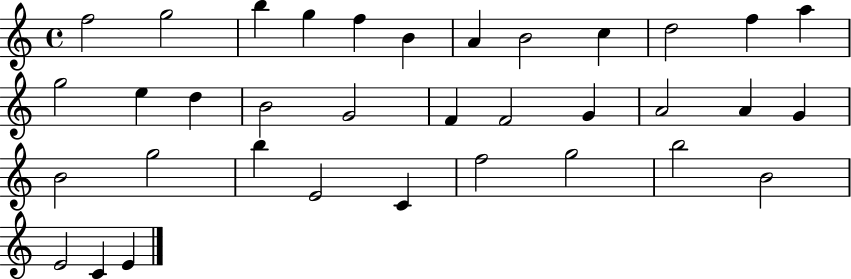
{
  \clef treble
  \time 4/4
  \defaultTimeSignature
  \key c \major
  f''2 g''2 | b''4 g''4 f''4 b'4 | a'4 b'2 c''4 | d''2 f''4 a''4 | \break g''2 e''4 d''4 | b'2 g'2 | f'4 f'2 g'4 | a'2 a'4 g'4 | \break b'2 g''2 | b''4 e'2 c'4 | f''2 g''2 | b''2 b'2 | \break e'2 c'4 e'4 | \bar "|."
}